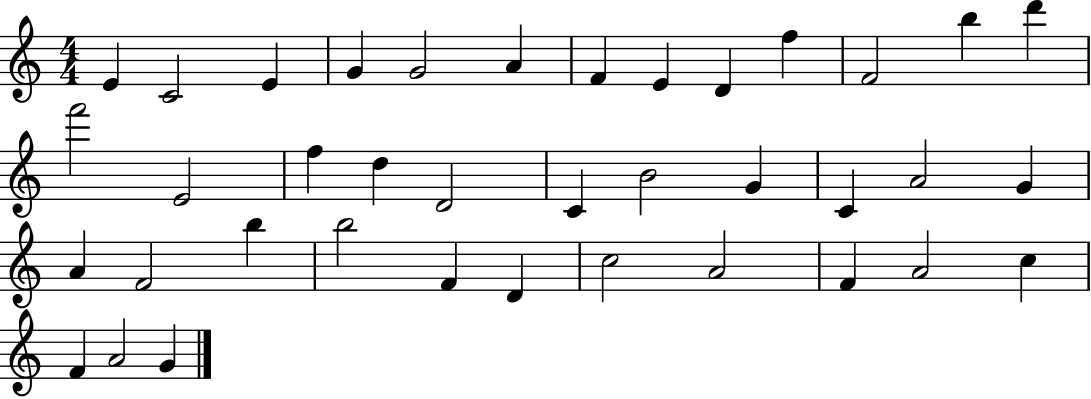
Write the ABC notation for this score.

X:1
T:
M:4/4
L:1/8
K:C
E2 C4 E2 | G2 G4 A2 | F2 E2 D2 f2 | F4 b2 d'2 |
f'4 E4 | f2 d2 D4 | C2 B4 G2 | C2 A4 G2 |
A2 F4 b2 | b4 F2 D2 | c4 A4 | F2 A4 c2 |
F2 A4 G2 |]